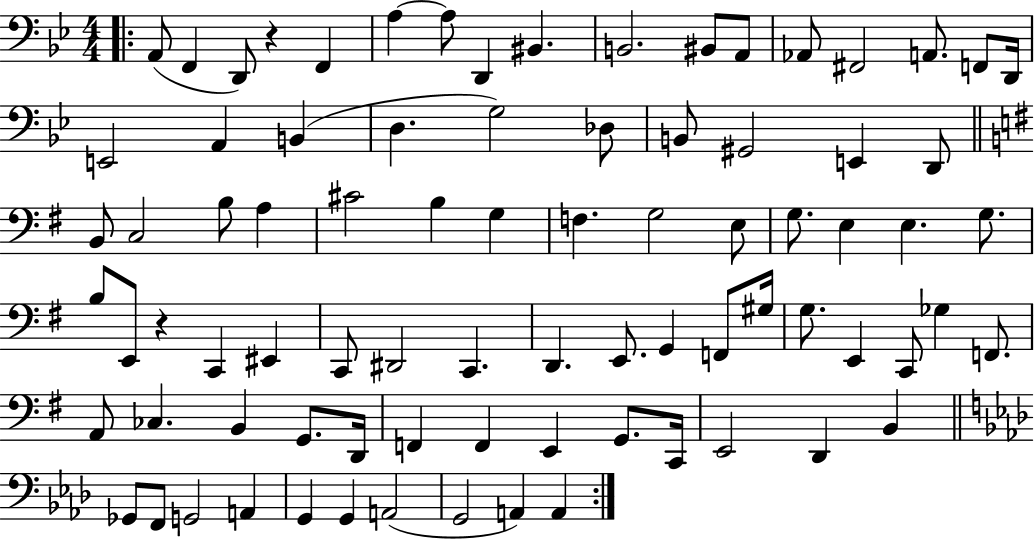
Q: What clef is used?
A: bass